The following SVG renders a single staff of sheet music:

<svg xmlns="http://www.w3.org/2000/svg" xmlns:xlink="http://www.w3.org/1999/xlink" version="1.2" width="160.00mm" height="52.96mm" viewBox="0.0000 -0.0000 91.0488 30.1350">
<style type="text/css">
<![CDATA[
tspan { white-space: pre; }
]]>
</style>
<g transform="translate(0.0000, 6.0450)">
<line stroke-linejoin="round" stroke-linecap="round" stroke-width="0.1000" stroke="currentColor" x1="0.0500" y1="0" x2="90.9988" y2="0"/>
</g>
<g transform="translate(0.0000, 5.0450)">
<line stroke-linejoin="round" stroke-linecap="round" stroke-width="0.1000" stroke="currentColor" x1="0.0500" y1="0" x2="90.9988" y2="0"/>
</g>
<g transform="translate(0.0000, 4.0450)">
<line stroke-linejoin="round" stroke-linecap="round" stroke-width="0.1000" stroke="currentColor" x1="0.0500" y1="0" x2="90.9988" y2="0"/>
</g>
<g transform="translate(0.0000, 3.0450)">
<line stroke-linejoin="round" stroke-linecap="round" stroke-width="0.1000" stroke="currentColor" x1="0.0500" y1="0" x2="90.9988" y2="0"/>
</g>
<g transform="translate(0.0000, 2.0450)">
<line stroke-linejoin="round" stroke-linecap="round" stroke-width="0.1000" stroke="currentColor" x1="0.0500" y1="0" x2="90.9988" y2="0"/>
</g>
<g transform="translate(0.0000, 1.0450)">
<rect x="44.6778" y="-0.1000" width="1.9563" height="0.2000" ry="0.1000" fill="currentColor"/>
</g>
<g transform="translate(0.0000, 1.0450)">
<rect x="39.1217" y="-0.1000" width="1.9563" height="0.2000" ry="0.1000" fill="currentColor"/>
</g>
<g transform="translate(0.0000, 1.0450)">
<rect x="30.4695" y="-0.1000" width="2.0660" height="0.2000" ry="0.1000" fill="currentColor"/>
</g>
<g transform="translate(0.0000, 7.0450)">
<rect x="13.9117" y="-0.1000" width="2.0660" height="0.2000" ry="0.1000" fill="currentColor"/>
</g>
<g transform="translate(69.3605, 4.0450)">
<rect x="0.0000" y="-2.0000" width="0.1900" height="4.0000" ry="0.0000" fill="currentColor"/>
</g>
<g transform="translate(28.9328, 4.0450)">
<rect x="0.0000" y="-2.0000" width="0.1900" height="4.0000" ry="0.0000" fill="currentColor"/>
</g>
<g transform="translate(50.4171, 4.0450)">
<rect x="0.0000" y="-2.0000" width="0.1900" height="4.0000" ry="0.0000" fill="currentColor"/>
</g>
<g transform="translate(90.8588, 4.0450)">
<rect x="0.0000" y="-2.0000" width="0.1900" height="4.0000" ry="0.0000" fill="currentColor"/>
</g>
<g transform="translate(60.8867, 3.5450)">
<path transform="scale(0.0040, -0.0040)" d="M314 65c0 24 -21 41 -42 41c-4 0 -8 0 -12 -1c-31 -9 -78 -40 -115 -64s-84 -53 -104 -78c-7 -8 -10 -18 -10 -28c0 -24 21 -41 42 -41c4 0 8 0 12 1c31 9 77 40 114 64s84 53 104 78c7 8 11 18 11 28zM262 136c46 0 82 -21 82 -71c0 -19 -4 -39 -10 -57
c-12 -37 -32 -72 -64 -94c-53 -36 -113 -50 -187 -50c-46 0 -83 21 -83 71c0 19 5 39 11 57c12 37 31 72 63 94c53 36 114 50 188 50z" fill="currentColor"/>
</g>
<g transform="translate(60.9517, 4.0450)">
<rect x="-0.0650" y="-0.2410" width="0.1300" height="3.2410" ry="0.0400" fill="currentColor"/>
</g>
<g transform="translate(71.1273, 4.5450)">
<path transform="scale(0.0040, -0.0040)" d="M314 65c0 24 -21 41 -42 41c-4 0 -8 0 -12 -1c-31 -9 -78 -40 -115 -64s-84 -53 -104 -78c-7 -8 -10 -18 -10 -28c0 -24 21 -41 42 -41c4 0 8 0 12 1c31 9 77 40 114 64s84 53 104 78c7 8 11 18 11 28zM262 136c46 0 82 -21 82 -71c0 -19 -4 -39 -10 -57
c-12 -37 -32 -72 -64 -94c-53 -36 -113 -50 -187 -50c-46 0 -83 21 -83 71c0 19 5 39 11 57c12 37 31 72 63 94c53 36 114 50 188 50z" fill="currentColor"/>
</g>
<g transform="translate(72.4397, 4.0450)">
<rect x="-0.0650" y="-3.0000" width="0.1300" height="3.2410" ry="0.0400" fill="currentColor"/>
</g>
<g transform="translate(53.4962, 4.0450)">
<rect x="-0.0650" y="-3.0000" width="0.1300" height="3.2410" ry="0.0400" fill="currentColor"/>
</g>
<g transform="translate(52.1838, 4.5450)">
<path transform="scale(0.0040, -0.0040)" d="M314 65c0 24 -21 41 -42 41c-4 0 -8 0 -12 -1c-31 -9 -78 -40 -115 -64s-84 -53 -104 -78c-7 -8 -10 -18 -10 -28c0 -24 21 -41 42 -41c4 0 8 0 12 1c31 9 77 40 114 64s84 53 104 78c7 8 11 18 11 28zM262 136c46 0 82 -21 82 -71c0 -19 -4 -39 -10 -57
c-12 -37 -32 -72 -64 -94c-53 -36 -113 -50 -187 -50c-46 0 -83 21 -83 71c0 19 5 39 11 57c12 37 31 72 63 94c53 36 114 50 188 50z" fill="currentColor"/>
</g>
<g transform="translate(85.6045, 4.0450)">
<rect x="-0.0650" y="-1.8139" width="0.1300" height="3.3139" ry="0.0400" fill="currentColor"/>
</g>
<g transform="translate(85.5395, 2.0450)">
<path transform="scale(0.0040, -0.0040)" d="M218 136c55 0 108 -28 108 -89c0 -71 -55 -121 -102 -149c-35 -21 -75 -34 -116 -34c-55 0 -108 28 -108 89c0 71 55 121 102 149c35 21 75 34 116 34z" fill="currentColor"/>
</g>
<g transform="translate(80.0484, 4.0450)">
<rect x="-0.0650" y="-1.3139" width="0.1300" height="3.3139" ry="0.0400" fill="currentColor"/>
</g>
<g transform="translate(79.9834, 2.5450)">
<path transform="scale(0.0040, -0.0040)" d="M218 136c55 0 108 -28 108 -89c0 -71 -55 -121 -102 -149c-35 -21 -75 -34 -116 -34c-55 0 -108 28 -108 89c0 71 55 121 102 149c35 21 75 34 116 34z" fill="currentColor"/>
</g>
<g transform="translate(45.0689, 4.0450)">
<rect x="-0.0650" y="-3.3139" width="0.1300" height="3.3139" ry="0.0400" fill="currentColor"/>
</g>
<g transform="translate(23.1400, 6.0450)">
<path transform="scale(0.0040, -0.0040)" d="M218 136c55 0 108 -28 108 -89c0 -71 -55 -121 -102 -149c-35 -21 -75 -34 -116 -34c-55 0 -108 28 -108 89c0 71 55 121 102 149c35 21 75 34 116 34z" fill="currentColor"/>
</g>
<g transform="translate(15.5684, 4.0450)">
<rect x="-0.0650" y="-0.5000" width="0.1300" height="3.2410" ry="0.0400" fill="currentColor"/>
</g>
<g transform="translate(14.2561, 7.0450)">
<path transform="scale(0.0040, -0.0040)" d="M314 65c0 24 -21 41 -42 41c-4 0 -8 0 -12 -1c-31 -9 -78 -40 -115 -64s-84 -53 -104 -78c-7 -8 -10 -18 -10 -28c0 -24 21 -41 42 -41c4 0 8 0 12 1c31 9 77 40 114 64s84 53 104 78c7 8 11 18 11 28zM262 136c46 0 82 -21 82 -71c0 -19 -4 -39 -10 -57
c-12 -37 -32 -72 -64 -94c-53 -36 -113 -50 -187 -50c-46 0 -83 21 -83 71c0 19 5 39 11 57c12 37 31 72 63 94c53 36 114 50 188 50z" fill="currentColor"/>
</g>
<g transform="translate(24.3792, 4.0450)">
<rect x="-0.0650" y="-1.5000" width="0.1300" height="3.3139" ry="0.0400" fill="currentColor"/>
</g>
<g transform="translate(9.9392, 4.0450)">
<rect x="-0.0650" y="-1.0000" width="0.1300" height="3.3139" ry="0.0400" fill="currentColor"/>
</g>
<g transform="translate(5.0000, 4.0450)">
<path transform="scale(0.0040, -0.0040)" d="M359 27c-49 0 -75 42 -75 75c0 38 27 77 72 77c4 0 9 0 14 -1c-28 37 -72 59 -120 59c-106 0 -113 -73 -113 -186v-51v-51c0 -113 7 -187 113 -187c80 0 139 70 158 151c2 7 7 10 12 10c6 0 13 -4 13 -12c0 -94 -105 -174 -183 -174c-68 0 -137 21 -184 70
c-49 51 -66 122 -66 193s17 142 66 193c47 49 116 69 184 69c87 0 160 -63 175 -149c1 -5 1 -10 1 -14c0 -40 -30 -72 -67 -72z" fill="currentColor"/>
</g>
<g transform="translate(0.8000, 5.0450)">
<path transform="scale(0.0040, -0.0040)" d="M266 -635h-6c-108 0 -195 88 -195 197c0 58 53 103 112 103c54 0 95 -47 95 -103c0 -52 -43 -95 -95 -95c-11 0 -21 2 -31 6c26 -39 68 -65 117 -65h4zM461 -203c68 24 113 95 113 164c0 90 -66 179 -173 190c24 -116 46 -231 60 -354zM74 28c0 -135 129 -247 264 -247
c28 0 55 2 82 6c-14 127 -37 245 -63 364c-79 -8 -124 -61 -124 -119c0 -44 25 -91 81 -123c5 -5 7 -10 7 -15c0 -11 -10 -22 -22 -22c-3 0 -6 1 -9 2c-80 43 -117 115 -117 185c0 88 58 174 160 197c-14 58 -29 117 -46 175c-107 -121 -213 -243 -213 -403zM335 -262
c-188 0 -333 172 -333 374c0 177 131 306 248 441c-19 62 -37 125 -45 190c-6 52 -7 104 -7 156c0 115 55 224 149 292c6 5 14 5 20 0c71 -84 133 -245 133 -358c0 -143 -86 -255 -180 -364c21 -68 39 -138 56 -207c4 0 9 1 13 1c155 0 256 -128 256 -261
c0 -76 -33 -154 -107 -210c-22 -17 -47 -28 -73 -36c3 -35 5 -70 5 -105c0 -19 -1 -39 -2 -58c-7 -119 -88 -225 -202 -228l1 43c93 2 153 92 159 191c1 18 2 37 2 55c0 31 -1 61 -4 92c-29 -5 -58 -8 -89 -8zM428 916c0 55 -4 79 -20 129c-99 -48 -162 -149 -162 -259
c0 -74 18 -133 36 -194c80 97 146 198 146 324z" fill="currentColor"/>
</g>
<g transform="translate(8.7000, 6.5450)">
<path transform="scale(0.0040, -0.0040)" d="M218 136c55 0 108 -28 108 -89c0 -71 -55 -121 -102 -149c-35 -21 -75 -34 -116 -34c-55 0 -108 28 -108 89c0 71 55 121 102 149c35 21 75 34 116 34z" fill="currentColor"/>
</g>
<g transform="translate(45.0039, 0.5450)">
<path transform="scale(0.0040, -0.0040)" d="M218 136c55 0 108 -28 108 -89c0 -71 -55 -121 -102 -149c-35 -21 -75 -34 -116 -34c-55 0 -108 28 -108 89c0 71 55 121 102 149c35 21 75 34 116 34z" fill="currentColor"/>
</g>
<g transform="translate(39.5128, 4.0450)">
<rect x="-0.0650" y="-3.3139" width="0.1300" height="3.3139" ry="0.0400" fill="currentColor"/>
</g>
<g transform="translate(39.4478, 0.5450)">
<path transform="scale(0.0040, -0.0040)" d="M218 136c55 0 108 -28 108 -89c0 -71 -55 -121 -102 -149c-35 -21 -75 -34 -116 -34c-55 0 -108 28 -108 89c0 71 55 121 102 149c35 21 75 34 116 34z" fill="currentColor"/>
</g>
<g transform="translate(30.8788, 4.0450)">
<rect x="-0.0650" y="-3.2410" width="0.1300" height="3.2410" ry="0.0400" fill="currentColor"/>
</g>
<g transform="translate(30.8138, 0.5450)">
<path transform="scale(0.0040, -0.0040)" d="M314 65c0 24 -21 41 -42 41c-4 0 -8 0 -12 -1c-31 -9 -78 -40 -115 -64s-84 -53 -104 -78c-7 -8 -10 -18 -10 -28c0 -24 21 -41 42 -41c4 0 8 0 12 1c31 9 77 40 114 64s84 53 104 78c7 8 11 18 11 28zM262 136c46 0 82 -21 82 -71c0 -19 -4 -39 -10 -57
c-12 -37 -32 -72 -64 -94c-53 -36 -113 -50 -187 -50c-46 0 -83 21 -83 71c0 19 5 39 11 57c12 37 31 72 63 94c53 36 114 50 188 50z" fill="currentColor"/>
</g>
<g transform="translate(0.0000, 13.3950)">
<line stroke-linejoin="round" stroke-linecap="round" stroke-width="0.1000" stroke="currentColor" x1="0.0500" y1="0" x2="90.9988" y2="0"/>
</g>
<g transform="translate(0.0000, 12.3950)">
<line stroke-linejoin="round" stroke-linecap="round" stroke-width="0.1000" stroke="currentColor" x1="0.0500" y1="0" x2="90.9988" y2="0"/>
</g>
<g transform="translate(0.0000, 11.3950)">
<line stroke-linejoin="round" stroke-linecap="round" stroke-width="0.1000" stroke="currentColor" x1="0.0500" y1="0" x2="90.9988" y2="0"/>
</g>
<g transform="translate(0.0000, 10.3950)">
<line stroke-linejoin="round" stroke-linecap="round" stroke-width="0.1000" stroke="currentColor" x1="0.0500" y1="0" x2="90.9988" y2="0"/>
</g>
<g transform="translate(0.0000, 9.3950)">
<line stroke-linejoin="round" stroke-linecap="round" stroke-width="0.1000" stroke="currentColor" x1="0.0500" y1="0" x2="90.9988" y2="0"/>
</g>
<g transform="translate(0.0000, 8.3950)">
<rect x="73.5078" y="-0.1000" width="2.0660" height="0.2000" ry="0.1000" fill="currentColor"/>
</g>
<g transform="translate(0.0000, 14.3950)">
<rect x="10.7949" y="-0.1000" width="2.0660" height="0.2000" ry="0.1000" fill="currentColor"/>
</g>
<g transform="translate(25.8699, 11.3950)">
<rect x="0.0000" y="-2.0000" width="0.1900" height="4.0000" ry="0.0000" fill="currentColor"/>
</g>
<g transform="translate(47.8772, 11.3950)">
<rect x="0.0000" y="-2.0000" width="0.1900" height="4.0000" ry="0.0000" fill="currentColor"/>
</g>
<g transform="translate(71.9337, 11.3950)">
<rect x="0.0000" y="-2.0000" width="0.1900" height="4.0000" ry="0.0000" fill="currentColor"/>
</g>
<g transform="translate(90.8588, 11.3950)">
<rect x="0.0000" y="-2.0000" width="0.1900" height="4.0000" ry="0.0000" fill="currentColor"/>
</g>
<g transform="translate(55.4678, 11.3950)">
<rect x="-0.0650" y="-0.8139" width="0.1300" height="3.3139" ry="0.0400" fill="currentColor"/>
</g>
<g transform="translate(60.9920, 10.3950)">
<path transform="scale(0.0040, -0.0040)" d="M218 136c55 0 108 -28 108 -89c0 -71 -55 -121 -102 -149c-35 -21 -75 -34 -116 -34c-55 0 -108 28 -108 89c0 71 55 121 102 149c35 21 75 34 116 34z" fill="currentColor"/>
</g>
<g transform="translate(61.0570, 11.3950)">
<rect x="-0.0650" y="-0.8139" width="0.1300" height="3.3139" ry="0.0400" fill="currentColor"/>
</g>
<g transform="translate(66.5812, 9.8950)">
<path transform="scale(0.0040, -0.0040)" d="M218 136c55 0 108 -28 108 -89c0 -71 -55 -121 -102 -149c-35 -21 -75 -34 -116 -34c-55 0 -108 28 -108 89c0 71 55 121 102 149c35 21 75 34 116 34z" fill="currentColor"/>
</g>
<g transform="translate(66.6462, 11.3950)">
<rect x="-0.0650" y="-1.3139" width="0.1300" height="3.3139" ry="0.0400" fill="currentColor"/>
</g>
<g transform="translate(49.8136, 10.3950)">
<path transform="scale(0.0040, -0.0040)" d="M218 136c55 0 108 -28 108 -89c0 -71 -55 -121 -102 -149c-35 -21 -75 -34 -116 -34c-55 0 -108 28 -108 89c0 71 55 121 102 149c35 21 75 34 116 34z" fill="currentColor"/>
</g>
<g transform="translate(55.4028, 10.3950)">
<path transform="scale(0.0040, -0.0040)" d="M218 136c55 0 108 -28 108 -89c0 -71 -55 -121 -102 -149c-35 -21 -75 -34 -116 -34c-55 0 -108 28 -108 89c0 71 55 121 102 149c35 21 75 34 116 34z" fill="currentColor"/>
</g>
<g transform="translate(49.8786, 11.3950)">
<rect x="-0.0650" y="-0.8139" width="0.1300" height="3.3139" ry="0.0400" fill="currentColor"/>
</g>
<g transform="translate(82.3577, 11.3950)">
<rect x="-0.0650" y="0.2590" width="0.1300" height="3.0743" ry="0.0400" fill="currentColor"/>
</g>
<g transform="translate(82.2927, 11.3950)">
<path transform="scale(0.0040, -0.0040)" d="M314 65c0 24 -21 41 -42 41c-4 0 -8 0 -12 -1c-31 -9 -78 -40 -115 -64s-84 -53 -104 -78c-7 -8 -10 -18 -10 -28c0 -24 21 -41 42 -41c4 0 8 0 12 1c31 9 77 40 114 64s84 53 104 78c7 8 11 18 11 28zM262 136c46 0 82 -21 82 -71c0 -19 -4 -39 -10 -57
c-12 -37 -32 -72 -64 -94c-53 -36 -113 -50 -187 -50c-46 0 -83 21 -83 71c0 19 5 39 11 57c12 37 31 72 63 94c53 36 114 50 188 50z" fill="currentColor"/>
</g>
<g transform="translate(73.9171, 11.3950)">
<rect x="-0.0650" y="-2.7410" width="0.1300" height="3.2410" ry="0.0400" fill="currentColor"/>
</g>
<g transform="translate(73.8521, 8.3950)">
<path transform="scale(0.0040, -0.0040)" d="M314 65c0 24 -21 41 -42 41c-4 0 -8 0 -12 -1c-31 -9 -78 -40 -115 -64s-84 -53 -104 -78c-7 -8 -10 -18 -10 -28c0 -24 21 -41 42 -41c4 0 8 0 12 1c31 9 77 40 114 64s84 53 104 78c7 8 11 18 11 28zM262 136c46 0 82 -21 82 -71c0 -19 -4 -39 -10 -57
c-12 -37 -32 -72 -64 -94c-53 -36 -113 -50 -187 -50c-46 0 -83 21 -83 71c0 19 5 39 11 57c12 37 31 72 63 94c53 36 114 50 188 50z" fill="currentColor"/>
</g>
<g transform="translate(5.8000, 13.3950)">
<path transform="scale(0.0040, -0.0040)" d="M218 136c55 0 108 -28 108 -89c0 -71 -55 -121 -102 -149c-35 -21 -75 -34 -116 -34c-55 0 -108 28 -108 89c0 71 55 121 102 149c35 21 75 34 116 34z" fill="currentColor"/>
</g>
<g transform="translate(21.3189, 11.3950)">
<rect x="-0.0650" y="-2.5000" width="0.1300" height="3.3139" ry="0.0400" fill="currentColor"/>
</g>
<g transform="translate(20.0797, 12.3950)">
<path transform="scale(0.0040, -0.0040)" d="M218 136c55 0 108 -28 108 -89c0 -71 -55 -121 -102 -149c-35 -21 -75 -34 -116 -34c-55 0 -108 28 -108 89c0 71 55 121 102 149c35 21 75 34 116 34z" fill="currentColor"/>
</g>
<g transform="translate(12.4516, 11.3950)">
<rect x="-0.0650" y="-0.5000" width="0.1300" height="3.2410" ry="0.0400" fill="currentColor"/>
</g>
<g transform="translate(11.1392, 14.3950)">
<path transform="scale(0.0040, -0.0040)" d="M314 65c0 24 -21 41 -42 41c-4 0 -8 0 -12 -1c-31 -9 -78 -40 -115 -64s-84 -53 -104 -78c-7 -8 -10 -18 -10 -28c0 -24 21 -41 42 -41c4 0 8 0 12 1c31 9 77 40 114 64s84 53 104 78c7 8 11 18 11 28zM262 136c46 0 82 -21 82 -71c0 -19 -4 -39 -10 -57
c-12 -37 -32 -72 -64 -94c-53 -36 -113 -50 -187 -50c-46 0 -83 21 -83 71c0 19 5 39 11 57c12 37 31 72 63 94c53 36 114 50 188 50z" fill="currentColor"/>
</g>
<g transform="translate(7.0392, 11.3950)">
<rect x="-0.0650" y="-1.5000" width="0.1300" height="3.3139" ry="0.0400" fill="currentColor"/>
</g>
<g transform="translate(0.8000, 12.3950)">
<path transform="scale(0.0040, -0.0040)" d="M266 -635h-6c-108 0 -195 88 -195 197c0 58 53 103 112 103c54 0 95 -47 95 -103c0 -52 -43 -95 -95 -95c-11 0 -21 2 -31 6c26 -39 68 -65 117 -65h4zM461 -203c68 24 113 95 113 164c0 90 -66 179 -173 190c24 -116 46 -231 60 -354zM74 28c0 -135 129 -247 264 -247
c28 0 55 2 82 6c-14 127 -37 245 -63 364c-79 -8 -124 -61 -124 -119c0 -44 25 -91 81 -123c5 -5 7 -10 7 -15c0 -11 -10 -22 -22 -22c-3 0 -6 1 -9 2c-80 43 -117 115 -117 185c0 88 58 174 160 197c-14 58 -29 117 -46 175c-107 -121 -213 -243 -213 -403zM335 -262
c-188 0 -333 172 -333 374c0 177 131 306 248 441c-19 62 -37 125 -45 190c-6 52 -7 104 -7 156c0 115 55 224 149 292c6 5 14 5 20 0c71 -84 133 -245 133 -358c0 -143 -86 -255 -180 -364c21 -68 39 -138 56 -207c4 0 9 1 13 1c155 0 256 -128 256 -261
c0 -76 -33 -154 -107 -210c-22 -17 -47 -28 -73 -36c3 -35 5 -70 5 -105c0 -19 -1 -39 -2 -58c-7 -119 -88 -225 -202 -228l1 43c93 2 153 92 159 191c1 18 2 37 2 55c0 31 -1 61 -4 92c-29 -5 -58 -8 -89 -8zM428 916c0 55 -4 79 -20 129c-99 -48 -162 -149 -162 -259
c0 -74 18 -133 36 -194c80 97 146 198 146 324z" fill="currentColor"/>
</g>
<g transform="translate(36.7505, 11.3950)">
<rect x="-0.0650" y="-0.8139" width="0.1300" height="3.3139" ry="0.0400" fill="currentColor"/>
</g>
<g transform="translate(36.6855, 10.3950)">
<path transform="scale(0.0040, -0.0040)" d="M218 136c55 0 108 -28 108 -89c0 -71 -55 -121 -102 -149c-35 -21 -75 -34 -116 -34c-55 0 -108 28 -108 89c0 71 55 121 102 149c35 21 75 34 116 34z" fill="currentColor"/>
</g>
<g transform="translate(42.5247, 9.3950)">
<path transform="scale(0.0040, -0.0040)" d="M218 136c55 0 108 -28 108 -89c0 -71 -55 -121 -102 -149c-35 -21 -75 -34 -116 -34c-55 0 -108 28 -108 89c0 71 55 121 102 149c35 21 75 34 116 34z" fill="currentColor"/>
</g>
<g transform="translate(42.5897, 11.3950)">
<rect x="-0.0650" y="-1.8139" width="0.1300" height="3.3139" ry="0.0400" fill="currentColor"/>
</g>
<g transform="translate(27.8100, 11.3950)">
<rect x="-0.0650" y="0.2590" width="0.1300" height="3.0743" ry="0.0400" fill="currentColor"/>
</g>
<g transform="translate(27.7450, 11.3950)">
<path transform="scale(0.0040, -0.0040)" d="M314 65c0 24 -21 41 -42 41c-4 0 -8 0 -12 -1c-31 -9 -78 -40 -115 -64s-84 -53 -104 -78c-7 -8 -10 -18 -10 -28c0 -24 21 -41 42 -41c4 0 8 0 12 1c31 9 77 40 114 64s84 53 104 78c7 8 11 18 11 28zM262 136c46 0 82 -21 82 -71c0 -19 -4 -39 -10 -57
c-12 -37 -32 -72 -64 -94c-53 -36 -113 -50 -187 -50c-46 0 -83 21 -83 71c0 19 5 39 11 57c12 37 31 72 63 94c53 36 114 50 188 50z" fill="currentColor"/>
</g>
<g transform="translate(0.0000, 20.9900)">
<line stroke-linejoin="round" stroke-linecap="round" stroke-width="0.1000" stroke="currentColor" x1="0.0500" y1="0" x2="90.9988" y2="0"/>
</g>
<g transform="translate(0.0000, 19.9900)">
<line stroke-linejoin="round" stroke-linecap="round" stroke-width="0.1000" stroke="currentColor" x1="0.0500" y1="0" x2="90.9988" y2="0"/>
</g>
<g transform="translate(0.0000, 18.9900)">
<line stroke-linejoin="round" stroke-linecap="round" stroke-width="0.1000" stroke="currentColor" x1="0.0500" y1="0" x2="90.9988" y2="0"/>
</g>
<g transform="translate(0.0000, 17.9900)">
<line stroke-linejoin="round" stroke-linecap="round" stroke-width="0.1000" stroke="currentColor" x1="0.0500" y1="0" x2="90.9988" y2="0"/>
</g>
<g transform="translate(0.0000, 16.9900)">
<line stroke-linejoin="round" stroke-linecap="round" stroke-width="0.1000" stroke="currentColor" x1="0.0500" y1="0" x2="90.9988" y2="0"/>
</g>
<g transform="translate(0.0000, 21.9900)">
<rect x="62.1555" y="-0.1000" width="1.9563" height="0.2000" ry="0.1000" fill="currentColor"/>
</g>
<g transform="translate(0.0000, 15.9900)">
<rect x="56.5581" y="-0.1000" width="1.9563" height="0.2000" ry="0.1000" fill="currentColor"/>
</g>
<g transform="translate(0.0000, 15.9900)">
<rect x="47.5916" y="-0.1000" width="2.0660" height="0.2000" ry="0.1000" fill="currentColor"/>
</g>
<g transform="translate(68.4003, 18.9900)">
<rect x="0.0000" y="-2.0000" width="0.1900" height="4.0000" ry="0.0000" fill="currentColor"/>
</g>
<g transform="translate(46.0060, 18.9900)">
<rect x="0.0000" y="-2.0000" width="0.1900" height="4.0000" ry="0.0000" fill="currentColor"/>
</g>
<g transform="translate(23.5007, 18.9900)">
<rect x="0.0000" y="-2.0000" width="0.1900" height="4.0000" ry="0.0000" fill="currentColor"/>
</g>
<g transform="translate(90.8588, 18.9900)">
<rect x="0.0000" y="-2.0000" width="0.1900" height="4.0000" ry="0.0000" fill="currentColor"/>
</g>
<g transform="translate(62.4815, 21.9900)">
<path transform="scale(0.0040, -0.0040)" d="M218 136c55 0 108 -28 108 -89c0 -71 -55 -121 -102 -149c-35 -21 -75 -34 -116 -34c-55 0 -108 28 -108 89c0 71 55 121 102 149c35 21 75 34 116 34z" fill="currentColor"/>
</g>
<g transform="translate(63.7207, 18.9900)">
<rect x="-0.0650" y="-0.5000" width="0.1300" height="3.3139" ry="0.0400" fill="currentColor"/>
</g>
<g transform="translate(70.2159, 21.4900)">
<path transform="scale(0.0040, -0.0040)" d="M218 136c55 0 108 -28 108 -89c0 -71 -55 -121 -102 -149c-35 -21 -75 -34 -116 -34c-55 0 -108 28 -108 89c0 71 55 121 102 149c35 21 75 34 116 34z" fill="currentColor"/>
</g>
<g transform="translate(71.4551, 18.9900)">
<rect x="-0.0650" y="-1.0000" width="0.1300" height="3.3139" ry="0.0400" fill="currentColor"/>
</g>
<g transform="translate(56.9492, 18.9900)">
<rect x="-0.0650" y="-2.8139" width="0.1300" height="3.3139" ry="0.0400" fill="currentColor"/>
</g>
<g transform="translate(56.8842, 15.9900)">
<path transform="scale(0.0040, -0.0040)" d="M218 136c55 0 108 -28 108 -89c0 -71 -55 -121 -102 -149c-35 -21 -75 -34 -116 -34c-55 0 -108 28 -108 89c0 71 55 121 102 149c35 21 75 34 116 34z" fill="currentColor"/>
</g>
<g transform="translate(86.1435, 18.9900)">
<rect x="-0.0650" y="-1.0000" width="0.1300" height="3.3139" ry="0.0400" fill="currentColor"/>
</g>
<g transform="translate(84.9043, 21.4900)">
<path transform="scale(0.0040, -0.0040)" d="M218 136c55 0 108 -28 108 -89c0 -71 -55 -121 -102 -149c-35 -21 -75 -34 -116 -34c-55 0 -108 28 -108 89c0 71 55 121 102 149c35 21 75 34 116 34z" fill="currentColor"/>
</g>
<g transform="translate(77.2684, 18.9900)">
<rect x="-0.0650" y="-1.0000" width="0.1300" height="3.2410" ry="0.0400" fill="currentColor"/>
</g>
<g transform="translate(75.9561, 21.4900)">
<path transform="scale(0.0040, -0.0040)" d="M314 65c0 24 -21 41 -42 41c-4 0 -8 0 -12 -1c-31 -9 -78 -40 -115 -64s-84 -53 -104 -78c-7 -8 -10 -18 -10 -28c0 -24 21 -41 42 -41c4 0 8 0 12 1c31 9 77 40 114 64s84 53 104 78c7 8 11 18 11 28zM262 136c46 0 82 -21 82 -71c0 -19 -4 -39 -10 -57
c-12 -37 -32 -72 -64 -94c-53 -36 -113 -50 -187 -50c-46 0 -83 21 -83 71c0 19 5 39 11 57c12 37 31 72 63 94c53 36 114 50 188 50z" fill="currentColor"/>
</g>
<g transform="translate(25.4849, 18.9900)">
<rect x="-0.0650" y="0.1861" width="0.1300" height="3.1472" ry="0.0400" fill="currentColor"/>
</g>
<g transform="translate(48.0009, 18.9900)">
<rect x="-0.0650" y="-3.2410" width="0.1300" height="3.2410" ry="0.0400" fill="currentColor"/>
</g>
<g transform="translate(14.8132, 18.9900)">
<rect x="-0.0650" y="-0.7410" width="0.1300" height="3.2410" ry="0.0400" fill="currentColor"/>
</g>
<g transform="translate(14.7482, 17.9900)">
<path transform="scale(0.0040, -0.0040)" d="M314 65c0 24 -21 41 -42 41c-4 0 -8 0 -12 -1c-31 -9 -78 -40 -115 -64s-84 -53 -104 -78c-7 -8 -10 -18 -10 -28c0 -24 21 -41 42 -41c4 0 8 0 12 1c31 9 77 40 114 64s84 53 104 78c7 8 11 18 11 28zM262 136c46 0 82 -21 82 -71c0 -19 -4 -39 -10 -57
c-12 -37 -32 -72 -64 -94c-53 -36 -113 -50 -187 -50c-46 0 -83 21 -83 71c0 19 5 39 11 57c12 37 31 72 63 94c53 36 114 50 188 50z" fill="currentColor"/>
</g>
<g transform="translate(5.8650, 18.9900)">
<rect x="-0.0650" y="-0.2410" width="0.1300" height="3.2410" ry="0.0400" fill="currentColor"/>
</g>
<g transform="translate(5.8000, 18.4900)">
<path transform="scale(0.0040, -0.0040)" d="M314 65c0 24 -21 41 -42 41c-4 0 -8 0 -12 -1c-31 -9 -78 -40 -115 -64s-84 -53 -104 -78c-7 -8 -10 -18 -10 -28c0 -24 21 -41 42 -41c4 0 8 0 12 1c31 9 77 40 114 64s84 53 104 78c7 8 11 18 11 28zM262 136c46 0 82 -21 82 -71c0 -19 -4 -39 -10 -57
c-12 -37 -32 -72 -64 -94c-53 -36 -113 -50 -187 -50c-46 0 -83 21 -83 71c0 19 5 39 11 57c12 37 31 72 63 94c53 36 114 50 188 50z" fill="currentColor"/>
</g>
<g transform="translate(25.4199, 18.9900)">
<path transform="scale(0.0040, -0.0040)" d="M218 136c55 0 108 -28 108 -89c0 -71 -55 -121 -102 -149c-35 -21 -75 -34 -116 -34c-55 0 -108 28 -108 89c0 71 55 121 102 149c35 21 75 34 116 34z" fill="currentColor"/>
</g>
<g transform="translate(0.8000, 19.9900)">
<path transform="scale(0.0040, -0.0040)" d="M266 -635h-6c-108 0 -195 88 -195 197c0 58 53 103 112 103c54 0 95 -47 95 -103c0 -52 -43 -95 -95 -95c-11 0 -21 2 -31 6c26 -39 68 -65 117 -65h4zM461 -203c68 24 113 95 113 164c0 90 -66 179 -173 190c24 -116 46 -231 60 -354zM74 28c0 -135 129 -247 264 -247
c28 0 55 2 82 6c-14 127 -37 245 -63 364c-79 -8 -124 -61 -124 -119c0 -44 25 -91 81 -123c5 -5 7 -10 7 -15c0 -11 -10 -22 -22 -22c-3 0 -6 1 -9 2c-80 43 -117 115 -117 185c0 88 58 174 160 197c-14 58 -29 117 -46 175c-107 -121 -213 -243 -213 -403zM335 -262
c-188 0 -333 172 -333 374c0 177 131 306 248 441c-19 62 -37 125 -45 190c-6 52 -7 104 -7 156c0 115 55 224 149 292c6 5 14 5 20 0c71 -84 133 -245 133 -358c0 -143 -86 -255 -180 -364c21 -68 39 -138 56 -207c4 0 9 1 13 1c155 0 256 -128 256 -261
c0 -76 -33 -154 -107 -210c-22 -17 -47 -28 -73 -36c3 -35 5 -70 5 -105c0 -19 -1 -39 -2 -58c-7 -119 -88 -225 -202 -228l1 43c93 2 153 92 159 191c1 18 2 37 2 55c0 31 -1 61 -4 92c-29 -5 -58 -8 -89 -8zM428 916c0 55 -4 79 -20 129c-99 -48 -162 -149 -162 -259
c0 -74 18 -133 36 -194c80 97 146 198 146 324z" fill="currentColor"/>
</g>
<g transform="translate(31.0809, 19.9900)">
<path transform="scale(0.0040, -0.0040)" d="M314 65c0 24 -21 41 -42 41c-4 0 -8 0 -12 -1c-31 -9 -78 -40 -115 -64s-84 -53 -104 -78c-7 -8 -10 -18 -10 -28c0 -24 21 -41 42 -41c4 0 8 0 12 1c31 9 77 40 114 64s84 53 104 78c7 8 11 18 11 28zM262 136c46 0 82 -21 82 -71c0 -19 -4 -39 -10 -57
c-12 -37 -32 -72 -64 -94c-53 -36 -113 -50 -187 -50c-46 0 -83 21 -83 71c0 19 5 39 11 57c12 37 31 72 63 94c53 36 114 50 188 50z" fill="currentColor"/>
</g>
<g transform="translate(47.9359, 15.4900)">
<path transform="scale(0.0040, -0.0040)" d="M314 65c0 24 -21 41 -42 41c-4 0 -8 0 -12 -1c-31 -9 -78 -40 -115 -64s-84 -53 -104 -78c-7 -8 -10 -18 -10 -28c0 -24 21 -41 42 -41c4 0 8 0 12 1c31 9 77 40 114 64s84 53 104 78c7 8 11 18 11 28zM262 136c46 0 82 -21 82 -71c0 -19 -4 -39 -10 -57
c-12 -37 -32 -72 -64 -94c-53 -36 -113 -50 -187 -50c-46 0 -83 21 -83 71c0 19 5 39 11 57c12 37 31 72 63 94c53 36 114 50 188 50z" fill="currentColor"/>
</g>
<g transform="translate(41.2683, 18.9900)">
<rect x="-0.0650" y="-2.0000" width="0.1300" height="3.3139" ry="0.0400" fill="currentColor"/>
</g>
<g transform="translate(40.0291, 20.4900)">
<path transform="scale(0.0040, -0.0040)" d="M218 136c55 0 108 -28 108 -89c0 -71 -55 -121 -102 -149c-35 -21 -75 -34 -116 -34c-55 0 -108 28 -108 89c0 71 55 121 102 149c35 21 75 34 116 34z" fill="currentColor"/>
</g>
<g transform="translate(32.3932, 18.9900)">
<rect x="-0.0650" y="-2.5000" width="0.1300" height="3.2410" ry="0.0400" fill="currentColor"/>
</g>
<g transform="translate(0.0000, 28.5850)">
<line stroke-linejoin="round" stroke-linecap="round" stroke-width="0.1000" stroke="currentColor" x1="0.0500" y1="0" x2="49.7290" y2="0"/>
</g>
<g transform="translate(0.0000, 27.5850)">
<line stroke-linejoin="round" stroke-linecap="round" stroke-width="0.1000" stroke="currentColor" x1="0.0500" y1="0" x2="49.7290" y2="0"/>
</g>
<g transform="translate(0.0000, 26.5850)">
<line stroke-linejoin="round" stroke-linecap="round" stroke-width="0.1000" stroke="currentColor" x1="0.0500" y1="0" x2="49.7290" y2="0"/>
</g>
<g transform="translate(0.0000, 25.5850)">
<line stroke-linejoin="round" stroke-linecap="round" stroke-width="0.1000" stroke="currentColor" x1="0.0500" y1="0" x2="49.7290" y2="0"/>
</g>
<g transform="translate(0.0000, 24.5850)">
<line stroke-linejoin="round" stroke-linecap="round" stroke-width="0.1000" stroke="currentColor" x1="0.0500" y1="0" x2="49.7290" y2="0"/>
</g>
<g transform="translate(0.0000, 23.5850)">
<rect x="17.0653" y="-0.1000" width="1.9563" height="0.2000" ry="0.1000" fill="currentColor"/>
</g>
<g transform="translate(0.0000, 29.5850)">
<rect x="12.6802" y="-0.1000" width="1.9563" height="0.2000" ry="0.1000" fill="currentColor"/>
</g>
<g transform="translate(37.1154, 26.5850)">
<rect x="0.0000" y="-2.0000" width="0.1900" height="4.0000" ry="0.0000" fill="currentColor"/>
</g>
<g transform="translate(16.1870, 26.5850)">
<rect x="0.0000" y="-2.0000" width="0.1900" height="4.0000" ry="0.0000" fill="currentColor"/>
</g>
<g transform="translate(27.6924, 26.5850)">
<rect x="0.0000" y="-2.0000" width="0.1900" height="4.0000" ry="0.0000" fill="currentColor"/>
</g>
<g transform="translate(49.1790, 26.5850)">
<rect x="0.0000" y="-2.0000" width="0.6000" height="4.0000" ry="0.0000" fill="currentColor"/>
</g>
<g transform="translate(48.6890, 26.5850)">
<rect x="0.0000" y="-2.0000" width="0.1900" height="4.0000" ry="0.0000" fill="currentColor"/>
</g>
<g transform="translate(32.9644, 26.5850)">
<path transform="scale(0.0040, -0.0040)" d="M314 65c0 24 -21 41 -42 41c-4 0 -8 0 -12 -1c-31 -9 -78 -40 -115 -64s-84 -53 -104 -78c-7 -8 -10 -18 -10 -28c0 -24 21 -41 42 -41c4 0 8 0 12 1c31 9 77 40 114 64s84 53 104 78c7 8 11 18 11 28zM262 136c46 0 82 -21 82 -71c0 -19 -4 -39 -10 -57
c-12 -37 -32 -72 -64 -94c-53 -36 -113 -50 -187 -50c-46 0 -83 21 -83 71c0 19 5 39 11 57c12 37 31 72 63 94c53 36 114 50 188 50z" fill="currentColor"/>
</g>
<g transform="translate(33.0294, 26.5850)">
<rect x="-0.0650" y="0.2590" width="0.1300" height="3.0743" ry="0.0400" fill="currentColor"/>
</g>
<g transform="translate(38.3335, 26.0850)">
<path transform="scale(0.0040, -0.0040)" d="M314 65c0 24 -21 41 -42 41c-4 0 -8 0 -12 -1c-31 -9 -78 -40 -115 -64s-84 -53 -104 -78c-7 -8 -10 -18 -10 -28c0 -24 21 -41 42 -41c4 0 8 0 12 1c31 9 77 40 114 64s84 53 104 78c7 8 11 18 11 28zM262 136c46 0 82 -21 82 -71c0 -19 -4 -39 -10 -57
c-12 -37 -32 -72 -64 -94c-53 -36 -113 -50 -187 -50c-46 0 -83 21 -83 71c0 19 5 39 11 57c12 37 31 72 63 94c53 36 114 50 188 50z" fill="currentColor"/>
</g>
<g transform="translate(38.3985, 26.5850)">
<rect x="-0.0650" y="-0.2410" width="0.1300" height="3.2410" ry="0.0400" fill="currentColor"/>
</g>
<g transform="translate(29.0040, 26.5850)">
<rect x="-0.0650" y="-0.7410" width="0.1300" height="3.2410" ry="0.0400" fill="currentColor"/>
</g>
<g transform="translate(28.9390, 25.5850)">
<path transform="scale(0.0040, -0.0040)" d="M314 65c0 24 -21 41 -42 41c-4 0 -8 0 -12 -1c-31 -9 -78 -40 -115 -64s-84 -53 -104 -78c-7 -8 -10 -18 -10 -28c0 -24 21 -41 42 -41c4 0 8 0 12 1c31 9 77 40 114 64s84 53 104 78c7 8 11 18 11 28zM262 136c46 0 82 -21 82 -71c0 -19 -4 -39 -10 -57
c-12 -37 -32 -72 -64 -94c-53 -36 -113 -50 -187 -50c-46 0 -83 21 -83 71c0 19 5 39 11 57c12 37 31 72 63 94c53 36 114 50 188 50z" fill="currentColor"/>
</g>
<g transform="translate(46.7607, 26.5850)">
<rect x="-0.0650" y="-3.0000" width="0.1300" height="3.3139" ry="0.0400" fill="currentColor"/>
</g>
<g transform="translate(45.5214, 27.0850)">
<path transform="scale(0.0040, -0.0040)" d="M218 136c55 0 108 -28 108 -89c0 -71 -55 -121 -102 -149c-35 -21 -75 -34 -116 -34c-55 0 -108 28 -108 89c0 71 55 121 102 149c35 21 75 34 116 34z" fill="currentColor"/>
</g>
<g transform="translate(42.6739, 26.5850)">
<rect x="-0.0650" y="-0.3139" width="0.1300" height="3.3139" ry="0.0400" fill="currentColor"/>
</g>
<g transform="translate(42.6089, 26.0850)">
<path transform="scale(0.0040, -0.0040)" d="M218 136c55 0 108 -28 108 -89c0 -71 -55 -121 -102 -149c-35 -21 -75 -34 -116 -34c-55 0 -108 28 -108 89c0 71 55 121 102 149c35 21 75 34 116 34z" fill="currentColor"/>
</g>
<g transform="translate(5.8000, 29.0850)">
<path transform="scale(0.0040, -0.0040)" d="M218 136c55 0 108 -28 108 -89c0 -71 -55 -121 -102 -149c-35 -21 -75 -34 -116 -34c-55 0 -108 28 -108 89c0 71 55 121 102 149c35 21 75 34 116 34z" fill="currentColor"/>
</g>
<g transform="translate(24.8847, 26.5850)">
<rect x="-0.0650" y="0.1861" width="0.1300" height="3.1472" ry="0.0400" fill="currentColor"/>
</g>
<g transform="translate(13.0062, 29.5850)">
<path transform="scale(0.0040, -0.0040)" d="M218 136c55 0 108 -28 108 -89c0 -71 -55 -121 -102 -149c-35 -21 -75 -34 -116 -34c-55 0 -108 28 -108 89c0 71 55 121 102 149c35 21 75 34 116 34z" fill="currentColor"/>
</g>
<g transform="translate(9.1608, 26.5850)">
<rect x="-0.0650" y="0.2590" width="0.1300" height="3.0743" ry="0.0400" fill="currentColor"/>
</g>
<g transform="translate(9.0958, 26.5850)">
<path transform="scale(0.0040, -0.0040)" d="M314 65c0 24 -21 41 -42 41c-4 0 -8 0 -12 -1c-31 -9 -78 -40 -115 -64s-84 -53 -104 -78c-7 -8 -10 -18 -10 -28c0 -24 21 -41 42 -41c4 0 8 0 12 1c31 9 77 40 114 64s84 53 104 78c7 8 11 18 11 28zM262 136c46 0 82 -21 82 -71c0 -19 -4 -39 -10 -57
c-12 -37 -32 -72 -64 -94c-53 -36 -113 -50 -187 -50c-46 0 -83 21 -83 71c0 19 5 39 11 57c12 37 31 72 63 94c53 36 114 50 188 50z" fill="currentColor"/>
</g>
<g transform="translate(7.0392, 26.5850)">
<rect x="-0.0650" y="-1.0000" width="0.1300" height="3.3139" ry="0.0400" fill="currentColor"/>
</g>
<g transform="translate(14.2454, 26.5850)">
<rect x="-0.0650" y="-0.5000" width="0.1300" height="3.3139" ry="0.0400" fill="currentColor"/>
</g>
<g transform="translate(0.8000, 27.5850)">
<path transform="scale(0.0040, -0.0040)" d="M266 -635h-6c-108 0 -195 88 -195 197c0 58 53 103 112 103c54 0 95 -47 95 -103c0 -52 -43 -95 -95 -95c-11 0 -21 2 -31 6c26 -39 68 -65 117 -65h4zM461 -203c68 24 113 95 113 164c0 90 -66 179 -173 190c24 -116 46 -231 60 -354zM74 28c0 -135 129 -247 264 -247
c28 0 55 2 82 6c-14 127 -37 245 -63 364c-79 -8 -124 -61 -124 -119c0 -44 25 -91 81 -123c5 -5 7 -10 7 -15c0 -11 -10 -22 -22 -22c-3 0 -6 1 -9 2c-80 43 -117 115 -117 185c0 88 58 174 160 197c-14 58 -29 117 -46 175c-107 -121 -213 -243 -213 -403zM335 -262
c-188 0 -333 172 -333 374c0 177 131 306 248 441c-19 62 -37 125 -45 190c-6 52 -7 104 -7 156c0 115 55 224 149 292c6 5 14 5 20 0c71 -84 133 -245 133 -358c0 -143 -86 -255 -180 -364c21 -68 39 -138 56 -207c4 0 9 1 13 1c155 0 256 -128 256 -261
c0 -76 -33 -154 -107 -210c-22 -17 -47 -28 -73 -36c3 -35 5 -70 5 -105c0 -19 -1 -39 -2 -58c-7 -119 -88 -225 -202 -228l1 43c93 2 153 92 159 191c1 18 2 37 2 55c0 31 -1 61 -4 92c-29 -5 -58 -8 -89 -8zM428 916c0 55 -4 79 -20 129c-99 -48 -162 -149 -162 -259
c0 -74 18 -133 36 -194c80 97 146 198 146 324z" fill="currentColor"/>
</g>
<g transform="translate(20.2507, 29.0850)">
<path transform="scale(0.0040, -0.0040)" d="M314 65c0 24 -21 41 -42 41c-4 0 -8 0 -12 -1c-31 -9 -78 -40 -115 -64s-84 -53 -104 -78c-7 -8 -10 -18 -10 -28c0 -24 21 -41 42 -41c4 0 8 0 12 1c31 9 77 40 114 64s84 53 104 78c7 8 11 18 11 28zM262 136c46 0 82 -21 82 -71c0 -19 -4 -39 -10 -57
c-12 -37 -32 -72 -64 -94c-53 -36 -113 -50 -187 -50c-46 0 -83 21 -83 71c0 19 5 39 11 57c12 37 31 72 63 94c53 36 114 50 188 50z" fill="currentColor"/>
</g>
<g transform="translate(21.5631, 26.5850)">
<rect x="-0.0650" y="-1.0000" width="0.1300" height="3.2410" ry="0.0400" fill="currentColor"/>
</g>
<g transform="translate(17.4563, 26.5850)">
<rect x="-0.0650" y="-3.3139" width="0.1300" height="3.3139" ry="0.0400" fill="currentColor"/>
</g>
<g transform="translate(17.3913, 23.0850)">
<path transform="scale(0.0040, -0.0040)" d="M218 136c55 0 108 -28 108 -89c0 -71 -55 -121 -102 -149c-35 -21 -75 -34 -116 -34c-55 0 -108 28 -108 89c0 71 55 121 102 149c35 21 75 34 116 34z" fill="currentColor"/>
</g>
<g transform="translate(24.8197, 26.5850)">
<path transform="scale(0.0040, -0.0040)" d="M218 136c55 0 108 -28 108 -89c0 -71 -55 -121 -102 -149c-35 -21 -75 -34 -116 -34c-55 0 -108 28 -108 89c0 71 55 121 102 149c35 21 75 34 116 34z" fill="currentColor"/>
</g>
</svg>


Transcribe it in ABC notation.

X:1
T:
M:C
L:1/8
K:C
D2 C4 E2 | b4 b2 b2 | A4 c4 | A4 e2 f2 |
E2 C4 G2 | B4 d2 f2 | d2 d2 d2 e2 | a4 B4 |
c4 d4 | B2 G4 F2 | b4 a2 C2 | D2 D4 D2 |
D2 B4 C2 | b2 D4 B2 | d4 B4 | c4 c2 A2 |]